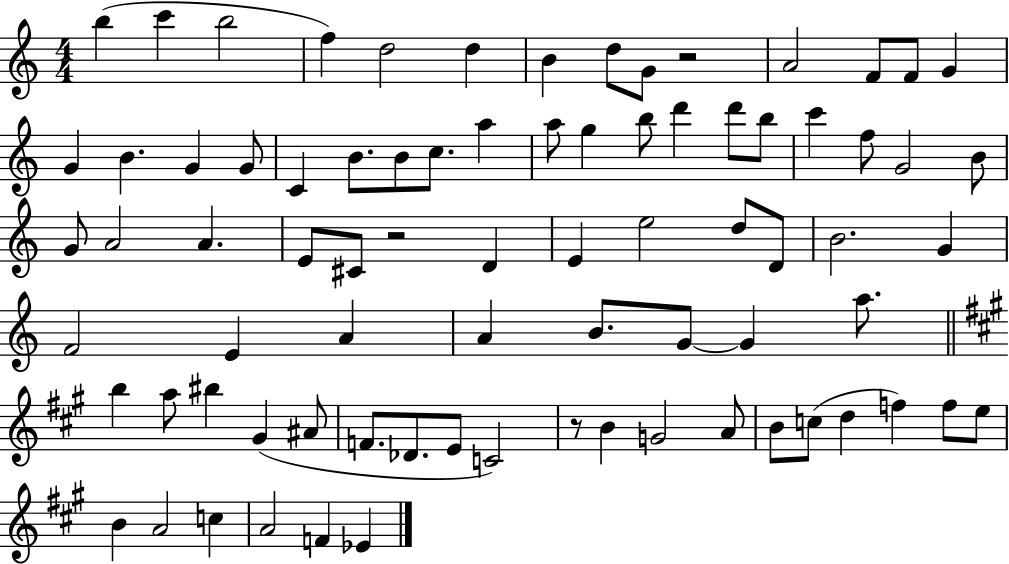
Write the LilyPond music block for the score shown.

{
  \clef treble
  \numericTimeSignature
  \time 4/4
  \key c \major
  b''4( c'''4 b''2 | f''4) d''2 d''4 | b'4 d''8 g'8 r2 | a'2 f'8 f'8 g'4 | \break g'4 b'4. g'4 g'8 | c'4 b'8. b'8 c''8. a''4 | a''8 g''4 b''8 d'''4 d'''8 b''8 | c'''4 f''8 g'2 b'8 | \break g'8 a'2 a'4. | e'8 cis'8 r2 d'4 | e'4 e''2 d''8 d'8 | b'2. g'4 | \break f'2 e'4 a'4 | a'4 b'8. g'8~ g'4 a''8. | \bar "||" \break \key a \major b''4 a''8 bis''4 gis'4( ais'8 | f'8. des'8. e'8 c'2) | r8 b'4 g'2 a'8 | b'8 c''8( d''4 f''4) f''8 e''8 | \break b'4 a'2 c''4 | a'2 f'4 ees'4 | \bar "|."
}